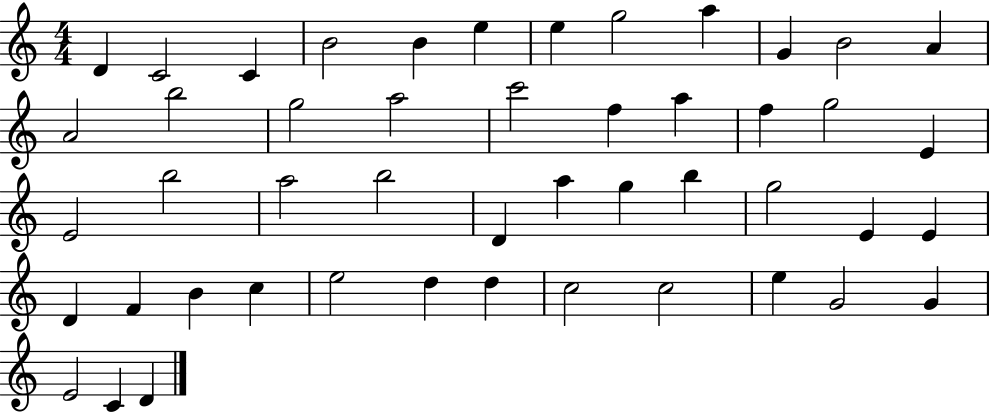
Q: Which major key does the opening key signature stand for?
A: C major